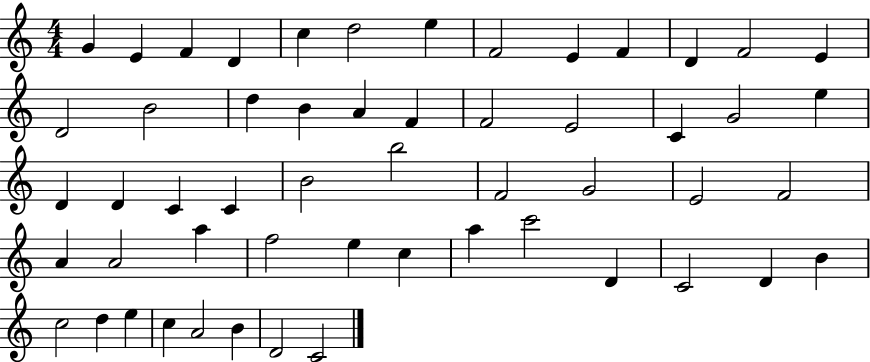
X:1
T:
M:4/4
L:1/8
K:C
G2 E2 F2 D2 | c2 d4 e2 | F4 E2 F2 | D2 F4 E2 |
D4 B4 | d2 B2 A2 F2 | F4 E4 | C2 G4 e2 |
D2 D2 C2 C2 | B4 b4 | F4 G4 | E4 F4 |
A2 A4 a2 | f4 e2 c2 | a2 c'4 D2 | C4 D2 B2 |
c4 d2 e2 | c2 A4 B2 | D4 C4 |]